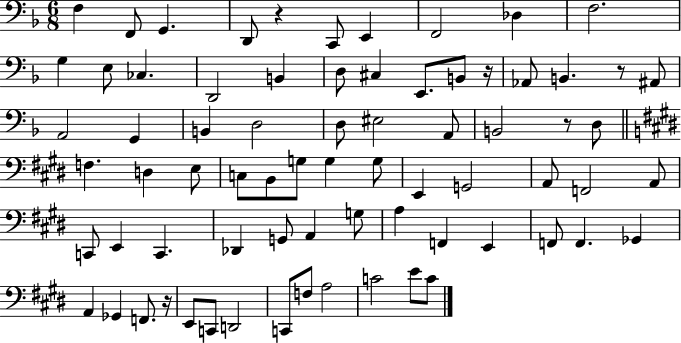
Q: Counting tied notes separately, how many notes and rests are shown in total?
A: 73